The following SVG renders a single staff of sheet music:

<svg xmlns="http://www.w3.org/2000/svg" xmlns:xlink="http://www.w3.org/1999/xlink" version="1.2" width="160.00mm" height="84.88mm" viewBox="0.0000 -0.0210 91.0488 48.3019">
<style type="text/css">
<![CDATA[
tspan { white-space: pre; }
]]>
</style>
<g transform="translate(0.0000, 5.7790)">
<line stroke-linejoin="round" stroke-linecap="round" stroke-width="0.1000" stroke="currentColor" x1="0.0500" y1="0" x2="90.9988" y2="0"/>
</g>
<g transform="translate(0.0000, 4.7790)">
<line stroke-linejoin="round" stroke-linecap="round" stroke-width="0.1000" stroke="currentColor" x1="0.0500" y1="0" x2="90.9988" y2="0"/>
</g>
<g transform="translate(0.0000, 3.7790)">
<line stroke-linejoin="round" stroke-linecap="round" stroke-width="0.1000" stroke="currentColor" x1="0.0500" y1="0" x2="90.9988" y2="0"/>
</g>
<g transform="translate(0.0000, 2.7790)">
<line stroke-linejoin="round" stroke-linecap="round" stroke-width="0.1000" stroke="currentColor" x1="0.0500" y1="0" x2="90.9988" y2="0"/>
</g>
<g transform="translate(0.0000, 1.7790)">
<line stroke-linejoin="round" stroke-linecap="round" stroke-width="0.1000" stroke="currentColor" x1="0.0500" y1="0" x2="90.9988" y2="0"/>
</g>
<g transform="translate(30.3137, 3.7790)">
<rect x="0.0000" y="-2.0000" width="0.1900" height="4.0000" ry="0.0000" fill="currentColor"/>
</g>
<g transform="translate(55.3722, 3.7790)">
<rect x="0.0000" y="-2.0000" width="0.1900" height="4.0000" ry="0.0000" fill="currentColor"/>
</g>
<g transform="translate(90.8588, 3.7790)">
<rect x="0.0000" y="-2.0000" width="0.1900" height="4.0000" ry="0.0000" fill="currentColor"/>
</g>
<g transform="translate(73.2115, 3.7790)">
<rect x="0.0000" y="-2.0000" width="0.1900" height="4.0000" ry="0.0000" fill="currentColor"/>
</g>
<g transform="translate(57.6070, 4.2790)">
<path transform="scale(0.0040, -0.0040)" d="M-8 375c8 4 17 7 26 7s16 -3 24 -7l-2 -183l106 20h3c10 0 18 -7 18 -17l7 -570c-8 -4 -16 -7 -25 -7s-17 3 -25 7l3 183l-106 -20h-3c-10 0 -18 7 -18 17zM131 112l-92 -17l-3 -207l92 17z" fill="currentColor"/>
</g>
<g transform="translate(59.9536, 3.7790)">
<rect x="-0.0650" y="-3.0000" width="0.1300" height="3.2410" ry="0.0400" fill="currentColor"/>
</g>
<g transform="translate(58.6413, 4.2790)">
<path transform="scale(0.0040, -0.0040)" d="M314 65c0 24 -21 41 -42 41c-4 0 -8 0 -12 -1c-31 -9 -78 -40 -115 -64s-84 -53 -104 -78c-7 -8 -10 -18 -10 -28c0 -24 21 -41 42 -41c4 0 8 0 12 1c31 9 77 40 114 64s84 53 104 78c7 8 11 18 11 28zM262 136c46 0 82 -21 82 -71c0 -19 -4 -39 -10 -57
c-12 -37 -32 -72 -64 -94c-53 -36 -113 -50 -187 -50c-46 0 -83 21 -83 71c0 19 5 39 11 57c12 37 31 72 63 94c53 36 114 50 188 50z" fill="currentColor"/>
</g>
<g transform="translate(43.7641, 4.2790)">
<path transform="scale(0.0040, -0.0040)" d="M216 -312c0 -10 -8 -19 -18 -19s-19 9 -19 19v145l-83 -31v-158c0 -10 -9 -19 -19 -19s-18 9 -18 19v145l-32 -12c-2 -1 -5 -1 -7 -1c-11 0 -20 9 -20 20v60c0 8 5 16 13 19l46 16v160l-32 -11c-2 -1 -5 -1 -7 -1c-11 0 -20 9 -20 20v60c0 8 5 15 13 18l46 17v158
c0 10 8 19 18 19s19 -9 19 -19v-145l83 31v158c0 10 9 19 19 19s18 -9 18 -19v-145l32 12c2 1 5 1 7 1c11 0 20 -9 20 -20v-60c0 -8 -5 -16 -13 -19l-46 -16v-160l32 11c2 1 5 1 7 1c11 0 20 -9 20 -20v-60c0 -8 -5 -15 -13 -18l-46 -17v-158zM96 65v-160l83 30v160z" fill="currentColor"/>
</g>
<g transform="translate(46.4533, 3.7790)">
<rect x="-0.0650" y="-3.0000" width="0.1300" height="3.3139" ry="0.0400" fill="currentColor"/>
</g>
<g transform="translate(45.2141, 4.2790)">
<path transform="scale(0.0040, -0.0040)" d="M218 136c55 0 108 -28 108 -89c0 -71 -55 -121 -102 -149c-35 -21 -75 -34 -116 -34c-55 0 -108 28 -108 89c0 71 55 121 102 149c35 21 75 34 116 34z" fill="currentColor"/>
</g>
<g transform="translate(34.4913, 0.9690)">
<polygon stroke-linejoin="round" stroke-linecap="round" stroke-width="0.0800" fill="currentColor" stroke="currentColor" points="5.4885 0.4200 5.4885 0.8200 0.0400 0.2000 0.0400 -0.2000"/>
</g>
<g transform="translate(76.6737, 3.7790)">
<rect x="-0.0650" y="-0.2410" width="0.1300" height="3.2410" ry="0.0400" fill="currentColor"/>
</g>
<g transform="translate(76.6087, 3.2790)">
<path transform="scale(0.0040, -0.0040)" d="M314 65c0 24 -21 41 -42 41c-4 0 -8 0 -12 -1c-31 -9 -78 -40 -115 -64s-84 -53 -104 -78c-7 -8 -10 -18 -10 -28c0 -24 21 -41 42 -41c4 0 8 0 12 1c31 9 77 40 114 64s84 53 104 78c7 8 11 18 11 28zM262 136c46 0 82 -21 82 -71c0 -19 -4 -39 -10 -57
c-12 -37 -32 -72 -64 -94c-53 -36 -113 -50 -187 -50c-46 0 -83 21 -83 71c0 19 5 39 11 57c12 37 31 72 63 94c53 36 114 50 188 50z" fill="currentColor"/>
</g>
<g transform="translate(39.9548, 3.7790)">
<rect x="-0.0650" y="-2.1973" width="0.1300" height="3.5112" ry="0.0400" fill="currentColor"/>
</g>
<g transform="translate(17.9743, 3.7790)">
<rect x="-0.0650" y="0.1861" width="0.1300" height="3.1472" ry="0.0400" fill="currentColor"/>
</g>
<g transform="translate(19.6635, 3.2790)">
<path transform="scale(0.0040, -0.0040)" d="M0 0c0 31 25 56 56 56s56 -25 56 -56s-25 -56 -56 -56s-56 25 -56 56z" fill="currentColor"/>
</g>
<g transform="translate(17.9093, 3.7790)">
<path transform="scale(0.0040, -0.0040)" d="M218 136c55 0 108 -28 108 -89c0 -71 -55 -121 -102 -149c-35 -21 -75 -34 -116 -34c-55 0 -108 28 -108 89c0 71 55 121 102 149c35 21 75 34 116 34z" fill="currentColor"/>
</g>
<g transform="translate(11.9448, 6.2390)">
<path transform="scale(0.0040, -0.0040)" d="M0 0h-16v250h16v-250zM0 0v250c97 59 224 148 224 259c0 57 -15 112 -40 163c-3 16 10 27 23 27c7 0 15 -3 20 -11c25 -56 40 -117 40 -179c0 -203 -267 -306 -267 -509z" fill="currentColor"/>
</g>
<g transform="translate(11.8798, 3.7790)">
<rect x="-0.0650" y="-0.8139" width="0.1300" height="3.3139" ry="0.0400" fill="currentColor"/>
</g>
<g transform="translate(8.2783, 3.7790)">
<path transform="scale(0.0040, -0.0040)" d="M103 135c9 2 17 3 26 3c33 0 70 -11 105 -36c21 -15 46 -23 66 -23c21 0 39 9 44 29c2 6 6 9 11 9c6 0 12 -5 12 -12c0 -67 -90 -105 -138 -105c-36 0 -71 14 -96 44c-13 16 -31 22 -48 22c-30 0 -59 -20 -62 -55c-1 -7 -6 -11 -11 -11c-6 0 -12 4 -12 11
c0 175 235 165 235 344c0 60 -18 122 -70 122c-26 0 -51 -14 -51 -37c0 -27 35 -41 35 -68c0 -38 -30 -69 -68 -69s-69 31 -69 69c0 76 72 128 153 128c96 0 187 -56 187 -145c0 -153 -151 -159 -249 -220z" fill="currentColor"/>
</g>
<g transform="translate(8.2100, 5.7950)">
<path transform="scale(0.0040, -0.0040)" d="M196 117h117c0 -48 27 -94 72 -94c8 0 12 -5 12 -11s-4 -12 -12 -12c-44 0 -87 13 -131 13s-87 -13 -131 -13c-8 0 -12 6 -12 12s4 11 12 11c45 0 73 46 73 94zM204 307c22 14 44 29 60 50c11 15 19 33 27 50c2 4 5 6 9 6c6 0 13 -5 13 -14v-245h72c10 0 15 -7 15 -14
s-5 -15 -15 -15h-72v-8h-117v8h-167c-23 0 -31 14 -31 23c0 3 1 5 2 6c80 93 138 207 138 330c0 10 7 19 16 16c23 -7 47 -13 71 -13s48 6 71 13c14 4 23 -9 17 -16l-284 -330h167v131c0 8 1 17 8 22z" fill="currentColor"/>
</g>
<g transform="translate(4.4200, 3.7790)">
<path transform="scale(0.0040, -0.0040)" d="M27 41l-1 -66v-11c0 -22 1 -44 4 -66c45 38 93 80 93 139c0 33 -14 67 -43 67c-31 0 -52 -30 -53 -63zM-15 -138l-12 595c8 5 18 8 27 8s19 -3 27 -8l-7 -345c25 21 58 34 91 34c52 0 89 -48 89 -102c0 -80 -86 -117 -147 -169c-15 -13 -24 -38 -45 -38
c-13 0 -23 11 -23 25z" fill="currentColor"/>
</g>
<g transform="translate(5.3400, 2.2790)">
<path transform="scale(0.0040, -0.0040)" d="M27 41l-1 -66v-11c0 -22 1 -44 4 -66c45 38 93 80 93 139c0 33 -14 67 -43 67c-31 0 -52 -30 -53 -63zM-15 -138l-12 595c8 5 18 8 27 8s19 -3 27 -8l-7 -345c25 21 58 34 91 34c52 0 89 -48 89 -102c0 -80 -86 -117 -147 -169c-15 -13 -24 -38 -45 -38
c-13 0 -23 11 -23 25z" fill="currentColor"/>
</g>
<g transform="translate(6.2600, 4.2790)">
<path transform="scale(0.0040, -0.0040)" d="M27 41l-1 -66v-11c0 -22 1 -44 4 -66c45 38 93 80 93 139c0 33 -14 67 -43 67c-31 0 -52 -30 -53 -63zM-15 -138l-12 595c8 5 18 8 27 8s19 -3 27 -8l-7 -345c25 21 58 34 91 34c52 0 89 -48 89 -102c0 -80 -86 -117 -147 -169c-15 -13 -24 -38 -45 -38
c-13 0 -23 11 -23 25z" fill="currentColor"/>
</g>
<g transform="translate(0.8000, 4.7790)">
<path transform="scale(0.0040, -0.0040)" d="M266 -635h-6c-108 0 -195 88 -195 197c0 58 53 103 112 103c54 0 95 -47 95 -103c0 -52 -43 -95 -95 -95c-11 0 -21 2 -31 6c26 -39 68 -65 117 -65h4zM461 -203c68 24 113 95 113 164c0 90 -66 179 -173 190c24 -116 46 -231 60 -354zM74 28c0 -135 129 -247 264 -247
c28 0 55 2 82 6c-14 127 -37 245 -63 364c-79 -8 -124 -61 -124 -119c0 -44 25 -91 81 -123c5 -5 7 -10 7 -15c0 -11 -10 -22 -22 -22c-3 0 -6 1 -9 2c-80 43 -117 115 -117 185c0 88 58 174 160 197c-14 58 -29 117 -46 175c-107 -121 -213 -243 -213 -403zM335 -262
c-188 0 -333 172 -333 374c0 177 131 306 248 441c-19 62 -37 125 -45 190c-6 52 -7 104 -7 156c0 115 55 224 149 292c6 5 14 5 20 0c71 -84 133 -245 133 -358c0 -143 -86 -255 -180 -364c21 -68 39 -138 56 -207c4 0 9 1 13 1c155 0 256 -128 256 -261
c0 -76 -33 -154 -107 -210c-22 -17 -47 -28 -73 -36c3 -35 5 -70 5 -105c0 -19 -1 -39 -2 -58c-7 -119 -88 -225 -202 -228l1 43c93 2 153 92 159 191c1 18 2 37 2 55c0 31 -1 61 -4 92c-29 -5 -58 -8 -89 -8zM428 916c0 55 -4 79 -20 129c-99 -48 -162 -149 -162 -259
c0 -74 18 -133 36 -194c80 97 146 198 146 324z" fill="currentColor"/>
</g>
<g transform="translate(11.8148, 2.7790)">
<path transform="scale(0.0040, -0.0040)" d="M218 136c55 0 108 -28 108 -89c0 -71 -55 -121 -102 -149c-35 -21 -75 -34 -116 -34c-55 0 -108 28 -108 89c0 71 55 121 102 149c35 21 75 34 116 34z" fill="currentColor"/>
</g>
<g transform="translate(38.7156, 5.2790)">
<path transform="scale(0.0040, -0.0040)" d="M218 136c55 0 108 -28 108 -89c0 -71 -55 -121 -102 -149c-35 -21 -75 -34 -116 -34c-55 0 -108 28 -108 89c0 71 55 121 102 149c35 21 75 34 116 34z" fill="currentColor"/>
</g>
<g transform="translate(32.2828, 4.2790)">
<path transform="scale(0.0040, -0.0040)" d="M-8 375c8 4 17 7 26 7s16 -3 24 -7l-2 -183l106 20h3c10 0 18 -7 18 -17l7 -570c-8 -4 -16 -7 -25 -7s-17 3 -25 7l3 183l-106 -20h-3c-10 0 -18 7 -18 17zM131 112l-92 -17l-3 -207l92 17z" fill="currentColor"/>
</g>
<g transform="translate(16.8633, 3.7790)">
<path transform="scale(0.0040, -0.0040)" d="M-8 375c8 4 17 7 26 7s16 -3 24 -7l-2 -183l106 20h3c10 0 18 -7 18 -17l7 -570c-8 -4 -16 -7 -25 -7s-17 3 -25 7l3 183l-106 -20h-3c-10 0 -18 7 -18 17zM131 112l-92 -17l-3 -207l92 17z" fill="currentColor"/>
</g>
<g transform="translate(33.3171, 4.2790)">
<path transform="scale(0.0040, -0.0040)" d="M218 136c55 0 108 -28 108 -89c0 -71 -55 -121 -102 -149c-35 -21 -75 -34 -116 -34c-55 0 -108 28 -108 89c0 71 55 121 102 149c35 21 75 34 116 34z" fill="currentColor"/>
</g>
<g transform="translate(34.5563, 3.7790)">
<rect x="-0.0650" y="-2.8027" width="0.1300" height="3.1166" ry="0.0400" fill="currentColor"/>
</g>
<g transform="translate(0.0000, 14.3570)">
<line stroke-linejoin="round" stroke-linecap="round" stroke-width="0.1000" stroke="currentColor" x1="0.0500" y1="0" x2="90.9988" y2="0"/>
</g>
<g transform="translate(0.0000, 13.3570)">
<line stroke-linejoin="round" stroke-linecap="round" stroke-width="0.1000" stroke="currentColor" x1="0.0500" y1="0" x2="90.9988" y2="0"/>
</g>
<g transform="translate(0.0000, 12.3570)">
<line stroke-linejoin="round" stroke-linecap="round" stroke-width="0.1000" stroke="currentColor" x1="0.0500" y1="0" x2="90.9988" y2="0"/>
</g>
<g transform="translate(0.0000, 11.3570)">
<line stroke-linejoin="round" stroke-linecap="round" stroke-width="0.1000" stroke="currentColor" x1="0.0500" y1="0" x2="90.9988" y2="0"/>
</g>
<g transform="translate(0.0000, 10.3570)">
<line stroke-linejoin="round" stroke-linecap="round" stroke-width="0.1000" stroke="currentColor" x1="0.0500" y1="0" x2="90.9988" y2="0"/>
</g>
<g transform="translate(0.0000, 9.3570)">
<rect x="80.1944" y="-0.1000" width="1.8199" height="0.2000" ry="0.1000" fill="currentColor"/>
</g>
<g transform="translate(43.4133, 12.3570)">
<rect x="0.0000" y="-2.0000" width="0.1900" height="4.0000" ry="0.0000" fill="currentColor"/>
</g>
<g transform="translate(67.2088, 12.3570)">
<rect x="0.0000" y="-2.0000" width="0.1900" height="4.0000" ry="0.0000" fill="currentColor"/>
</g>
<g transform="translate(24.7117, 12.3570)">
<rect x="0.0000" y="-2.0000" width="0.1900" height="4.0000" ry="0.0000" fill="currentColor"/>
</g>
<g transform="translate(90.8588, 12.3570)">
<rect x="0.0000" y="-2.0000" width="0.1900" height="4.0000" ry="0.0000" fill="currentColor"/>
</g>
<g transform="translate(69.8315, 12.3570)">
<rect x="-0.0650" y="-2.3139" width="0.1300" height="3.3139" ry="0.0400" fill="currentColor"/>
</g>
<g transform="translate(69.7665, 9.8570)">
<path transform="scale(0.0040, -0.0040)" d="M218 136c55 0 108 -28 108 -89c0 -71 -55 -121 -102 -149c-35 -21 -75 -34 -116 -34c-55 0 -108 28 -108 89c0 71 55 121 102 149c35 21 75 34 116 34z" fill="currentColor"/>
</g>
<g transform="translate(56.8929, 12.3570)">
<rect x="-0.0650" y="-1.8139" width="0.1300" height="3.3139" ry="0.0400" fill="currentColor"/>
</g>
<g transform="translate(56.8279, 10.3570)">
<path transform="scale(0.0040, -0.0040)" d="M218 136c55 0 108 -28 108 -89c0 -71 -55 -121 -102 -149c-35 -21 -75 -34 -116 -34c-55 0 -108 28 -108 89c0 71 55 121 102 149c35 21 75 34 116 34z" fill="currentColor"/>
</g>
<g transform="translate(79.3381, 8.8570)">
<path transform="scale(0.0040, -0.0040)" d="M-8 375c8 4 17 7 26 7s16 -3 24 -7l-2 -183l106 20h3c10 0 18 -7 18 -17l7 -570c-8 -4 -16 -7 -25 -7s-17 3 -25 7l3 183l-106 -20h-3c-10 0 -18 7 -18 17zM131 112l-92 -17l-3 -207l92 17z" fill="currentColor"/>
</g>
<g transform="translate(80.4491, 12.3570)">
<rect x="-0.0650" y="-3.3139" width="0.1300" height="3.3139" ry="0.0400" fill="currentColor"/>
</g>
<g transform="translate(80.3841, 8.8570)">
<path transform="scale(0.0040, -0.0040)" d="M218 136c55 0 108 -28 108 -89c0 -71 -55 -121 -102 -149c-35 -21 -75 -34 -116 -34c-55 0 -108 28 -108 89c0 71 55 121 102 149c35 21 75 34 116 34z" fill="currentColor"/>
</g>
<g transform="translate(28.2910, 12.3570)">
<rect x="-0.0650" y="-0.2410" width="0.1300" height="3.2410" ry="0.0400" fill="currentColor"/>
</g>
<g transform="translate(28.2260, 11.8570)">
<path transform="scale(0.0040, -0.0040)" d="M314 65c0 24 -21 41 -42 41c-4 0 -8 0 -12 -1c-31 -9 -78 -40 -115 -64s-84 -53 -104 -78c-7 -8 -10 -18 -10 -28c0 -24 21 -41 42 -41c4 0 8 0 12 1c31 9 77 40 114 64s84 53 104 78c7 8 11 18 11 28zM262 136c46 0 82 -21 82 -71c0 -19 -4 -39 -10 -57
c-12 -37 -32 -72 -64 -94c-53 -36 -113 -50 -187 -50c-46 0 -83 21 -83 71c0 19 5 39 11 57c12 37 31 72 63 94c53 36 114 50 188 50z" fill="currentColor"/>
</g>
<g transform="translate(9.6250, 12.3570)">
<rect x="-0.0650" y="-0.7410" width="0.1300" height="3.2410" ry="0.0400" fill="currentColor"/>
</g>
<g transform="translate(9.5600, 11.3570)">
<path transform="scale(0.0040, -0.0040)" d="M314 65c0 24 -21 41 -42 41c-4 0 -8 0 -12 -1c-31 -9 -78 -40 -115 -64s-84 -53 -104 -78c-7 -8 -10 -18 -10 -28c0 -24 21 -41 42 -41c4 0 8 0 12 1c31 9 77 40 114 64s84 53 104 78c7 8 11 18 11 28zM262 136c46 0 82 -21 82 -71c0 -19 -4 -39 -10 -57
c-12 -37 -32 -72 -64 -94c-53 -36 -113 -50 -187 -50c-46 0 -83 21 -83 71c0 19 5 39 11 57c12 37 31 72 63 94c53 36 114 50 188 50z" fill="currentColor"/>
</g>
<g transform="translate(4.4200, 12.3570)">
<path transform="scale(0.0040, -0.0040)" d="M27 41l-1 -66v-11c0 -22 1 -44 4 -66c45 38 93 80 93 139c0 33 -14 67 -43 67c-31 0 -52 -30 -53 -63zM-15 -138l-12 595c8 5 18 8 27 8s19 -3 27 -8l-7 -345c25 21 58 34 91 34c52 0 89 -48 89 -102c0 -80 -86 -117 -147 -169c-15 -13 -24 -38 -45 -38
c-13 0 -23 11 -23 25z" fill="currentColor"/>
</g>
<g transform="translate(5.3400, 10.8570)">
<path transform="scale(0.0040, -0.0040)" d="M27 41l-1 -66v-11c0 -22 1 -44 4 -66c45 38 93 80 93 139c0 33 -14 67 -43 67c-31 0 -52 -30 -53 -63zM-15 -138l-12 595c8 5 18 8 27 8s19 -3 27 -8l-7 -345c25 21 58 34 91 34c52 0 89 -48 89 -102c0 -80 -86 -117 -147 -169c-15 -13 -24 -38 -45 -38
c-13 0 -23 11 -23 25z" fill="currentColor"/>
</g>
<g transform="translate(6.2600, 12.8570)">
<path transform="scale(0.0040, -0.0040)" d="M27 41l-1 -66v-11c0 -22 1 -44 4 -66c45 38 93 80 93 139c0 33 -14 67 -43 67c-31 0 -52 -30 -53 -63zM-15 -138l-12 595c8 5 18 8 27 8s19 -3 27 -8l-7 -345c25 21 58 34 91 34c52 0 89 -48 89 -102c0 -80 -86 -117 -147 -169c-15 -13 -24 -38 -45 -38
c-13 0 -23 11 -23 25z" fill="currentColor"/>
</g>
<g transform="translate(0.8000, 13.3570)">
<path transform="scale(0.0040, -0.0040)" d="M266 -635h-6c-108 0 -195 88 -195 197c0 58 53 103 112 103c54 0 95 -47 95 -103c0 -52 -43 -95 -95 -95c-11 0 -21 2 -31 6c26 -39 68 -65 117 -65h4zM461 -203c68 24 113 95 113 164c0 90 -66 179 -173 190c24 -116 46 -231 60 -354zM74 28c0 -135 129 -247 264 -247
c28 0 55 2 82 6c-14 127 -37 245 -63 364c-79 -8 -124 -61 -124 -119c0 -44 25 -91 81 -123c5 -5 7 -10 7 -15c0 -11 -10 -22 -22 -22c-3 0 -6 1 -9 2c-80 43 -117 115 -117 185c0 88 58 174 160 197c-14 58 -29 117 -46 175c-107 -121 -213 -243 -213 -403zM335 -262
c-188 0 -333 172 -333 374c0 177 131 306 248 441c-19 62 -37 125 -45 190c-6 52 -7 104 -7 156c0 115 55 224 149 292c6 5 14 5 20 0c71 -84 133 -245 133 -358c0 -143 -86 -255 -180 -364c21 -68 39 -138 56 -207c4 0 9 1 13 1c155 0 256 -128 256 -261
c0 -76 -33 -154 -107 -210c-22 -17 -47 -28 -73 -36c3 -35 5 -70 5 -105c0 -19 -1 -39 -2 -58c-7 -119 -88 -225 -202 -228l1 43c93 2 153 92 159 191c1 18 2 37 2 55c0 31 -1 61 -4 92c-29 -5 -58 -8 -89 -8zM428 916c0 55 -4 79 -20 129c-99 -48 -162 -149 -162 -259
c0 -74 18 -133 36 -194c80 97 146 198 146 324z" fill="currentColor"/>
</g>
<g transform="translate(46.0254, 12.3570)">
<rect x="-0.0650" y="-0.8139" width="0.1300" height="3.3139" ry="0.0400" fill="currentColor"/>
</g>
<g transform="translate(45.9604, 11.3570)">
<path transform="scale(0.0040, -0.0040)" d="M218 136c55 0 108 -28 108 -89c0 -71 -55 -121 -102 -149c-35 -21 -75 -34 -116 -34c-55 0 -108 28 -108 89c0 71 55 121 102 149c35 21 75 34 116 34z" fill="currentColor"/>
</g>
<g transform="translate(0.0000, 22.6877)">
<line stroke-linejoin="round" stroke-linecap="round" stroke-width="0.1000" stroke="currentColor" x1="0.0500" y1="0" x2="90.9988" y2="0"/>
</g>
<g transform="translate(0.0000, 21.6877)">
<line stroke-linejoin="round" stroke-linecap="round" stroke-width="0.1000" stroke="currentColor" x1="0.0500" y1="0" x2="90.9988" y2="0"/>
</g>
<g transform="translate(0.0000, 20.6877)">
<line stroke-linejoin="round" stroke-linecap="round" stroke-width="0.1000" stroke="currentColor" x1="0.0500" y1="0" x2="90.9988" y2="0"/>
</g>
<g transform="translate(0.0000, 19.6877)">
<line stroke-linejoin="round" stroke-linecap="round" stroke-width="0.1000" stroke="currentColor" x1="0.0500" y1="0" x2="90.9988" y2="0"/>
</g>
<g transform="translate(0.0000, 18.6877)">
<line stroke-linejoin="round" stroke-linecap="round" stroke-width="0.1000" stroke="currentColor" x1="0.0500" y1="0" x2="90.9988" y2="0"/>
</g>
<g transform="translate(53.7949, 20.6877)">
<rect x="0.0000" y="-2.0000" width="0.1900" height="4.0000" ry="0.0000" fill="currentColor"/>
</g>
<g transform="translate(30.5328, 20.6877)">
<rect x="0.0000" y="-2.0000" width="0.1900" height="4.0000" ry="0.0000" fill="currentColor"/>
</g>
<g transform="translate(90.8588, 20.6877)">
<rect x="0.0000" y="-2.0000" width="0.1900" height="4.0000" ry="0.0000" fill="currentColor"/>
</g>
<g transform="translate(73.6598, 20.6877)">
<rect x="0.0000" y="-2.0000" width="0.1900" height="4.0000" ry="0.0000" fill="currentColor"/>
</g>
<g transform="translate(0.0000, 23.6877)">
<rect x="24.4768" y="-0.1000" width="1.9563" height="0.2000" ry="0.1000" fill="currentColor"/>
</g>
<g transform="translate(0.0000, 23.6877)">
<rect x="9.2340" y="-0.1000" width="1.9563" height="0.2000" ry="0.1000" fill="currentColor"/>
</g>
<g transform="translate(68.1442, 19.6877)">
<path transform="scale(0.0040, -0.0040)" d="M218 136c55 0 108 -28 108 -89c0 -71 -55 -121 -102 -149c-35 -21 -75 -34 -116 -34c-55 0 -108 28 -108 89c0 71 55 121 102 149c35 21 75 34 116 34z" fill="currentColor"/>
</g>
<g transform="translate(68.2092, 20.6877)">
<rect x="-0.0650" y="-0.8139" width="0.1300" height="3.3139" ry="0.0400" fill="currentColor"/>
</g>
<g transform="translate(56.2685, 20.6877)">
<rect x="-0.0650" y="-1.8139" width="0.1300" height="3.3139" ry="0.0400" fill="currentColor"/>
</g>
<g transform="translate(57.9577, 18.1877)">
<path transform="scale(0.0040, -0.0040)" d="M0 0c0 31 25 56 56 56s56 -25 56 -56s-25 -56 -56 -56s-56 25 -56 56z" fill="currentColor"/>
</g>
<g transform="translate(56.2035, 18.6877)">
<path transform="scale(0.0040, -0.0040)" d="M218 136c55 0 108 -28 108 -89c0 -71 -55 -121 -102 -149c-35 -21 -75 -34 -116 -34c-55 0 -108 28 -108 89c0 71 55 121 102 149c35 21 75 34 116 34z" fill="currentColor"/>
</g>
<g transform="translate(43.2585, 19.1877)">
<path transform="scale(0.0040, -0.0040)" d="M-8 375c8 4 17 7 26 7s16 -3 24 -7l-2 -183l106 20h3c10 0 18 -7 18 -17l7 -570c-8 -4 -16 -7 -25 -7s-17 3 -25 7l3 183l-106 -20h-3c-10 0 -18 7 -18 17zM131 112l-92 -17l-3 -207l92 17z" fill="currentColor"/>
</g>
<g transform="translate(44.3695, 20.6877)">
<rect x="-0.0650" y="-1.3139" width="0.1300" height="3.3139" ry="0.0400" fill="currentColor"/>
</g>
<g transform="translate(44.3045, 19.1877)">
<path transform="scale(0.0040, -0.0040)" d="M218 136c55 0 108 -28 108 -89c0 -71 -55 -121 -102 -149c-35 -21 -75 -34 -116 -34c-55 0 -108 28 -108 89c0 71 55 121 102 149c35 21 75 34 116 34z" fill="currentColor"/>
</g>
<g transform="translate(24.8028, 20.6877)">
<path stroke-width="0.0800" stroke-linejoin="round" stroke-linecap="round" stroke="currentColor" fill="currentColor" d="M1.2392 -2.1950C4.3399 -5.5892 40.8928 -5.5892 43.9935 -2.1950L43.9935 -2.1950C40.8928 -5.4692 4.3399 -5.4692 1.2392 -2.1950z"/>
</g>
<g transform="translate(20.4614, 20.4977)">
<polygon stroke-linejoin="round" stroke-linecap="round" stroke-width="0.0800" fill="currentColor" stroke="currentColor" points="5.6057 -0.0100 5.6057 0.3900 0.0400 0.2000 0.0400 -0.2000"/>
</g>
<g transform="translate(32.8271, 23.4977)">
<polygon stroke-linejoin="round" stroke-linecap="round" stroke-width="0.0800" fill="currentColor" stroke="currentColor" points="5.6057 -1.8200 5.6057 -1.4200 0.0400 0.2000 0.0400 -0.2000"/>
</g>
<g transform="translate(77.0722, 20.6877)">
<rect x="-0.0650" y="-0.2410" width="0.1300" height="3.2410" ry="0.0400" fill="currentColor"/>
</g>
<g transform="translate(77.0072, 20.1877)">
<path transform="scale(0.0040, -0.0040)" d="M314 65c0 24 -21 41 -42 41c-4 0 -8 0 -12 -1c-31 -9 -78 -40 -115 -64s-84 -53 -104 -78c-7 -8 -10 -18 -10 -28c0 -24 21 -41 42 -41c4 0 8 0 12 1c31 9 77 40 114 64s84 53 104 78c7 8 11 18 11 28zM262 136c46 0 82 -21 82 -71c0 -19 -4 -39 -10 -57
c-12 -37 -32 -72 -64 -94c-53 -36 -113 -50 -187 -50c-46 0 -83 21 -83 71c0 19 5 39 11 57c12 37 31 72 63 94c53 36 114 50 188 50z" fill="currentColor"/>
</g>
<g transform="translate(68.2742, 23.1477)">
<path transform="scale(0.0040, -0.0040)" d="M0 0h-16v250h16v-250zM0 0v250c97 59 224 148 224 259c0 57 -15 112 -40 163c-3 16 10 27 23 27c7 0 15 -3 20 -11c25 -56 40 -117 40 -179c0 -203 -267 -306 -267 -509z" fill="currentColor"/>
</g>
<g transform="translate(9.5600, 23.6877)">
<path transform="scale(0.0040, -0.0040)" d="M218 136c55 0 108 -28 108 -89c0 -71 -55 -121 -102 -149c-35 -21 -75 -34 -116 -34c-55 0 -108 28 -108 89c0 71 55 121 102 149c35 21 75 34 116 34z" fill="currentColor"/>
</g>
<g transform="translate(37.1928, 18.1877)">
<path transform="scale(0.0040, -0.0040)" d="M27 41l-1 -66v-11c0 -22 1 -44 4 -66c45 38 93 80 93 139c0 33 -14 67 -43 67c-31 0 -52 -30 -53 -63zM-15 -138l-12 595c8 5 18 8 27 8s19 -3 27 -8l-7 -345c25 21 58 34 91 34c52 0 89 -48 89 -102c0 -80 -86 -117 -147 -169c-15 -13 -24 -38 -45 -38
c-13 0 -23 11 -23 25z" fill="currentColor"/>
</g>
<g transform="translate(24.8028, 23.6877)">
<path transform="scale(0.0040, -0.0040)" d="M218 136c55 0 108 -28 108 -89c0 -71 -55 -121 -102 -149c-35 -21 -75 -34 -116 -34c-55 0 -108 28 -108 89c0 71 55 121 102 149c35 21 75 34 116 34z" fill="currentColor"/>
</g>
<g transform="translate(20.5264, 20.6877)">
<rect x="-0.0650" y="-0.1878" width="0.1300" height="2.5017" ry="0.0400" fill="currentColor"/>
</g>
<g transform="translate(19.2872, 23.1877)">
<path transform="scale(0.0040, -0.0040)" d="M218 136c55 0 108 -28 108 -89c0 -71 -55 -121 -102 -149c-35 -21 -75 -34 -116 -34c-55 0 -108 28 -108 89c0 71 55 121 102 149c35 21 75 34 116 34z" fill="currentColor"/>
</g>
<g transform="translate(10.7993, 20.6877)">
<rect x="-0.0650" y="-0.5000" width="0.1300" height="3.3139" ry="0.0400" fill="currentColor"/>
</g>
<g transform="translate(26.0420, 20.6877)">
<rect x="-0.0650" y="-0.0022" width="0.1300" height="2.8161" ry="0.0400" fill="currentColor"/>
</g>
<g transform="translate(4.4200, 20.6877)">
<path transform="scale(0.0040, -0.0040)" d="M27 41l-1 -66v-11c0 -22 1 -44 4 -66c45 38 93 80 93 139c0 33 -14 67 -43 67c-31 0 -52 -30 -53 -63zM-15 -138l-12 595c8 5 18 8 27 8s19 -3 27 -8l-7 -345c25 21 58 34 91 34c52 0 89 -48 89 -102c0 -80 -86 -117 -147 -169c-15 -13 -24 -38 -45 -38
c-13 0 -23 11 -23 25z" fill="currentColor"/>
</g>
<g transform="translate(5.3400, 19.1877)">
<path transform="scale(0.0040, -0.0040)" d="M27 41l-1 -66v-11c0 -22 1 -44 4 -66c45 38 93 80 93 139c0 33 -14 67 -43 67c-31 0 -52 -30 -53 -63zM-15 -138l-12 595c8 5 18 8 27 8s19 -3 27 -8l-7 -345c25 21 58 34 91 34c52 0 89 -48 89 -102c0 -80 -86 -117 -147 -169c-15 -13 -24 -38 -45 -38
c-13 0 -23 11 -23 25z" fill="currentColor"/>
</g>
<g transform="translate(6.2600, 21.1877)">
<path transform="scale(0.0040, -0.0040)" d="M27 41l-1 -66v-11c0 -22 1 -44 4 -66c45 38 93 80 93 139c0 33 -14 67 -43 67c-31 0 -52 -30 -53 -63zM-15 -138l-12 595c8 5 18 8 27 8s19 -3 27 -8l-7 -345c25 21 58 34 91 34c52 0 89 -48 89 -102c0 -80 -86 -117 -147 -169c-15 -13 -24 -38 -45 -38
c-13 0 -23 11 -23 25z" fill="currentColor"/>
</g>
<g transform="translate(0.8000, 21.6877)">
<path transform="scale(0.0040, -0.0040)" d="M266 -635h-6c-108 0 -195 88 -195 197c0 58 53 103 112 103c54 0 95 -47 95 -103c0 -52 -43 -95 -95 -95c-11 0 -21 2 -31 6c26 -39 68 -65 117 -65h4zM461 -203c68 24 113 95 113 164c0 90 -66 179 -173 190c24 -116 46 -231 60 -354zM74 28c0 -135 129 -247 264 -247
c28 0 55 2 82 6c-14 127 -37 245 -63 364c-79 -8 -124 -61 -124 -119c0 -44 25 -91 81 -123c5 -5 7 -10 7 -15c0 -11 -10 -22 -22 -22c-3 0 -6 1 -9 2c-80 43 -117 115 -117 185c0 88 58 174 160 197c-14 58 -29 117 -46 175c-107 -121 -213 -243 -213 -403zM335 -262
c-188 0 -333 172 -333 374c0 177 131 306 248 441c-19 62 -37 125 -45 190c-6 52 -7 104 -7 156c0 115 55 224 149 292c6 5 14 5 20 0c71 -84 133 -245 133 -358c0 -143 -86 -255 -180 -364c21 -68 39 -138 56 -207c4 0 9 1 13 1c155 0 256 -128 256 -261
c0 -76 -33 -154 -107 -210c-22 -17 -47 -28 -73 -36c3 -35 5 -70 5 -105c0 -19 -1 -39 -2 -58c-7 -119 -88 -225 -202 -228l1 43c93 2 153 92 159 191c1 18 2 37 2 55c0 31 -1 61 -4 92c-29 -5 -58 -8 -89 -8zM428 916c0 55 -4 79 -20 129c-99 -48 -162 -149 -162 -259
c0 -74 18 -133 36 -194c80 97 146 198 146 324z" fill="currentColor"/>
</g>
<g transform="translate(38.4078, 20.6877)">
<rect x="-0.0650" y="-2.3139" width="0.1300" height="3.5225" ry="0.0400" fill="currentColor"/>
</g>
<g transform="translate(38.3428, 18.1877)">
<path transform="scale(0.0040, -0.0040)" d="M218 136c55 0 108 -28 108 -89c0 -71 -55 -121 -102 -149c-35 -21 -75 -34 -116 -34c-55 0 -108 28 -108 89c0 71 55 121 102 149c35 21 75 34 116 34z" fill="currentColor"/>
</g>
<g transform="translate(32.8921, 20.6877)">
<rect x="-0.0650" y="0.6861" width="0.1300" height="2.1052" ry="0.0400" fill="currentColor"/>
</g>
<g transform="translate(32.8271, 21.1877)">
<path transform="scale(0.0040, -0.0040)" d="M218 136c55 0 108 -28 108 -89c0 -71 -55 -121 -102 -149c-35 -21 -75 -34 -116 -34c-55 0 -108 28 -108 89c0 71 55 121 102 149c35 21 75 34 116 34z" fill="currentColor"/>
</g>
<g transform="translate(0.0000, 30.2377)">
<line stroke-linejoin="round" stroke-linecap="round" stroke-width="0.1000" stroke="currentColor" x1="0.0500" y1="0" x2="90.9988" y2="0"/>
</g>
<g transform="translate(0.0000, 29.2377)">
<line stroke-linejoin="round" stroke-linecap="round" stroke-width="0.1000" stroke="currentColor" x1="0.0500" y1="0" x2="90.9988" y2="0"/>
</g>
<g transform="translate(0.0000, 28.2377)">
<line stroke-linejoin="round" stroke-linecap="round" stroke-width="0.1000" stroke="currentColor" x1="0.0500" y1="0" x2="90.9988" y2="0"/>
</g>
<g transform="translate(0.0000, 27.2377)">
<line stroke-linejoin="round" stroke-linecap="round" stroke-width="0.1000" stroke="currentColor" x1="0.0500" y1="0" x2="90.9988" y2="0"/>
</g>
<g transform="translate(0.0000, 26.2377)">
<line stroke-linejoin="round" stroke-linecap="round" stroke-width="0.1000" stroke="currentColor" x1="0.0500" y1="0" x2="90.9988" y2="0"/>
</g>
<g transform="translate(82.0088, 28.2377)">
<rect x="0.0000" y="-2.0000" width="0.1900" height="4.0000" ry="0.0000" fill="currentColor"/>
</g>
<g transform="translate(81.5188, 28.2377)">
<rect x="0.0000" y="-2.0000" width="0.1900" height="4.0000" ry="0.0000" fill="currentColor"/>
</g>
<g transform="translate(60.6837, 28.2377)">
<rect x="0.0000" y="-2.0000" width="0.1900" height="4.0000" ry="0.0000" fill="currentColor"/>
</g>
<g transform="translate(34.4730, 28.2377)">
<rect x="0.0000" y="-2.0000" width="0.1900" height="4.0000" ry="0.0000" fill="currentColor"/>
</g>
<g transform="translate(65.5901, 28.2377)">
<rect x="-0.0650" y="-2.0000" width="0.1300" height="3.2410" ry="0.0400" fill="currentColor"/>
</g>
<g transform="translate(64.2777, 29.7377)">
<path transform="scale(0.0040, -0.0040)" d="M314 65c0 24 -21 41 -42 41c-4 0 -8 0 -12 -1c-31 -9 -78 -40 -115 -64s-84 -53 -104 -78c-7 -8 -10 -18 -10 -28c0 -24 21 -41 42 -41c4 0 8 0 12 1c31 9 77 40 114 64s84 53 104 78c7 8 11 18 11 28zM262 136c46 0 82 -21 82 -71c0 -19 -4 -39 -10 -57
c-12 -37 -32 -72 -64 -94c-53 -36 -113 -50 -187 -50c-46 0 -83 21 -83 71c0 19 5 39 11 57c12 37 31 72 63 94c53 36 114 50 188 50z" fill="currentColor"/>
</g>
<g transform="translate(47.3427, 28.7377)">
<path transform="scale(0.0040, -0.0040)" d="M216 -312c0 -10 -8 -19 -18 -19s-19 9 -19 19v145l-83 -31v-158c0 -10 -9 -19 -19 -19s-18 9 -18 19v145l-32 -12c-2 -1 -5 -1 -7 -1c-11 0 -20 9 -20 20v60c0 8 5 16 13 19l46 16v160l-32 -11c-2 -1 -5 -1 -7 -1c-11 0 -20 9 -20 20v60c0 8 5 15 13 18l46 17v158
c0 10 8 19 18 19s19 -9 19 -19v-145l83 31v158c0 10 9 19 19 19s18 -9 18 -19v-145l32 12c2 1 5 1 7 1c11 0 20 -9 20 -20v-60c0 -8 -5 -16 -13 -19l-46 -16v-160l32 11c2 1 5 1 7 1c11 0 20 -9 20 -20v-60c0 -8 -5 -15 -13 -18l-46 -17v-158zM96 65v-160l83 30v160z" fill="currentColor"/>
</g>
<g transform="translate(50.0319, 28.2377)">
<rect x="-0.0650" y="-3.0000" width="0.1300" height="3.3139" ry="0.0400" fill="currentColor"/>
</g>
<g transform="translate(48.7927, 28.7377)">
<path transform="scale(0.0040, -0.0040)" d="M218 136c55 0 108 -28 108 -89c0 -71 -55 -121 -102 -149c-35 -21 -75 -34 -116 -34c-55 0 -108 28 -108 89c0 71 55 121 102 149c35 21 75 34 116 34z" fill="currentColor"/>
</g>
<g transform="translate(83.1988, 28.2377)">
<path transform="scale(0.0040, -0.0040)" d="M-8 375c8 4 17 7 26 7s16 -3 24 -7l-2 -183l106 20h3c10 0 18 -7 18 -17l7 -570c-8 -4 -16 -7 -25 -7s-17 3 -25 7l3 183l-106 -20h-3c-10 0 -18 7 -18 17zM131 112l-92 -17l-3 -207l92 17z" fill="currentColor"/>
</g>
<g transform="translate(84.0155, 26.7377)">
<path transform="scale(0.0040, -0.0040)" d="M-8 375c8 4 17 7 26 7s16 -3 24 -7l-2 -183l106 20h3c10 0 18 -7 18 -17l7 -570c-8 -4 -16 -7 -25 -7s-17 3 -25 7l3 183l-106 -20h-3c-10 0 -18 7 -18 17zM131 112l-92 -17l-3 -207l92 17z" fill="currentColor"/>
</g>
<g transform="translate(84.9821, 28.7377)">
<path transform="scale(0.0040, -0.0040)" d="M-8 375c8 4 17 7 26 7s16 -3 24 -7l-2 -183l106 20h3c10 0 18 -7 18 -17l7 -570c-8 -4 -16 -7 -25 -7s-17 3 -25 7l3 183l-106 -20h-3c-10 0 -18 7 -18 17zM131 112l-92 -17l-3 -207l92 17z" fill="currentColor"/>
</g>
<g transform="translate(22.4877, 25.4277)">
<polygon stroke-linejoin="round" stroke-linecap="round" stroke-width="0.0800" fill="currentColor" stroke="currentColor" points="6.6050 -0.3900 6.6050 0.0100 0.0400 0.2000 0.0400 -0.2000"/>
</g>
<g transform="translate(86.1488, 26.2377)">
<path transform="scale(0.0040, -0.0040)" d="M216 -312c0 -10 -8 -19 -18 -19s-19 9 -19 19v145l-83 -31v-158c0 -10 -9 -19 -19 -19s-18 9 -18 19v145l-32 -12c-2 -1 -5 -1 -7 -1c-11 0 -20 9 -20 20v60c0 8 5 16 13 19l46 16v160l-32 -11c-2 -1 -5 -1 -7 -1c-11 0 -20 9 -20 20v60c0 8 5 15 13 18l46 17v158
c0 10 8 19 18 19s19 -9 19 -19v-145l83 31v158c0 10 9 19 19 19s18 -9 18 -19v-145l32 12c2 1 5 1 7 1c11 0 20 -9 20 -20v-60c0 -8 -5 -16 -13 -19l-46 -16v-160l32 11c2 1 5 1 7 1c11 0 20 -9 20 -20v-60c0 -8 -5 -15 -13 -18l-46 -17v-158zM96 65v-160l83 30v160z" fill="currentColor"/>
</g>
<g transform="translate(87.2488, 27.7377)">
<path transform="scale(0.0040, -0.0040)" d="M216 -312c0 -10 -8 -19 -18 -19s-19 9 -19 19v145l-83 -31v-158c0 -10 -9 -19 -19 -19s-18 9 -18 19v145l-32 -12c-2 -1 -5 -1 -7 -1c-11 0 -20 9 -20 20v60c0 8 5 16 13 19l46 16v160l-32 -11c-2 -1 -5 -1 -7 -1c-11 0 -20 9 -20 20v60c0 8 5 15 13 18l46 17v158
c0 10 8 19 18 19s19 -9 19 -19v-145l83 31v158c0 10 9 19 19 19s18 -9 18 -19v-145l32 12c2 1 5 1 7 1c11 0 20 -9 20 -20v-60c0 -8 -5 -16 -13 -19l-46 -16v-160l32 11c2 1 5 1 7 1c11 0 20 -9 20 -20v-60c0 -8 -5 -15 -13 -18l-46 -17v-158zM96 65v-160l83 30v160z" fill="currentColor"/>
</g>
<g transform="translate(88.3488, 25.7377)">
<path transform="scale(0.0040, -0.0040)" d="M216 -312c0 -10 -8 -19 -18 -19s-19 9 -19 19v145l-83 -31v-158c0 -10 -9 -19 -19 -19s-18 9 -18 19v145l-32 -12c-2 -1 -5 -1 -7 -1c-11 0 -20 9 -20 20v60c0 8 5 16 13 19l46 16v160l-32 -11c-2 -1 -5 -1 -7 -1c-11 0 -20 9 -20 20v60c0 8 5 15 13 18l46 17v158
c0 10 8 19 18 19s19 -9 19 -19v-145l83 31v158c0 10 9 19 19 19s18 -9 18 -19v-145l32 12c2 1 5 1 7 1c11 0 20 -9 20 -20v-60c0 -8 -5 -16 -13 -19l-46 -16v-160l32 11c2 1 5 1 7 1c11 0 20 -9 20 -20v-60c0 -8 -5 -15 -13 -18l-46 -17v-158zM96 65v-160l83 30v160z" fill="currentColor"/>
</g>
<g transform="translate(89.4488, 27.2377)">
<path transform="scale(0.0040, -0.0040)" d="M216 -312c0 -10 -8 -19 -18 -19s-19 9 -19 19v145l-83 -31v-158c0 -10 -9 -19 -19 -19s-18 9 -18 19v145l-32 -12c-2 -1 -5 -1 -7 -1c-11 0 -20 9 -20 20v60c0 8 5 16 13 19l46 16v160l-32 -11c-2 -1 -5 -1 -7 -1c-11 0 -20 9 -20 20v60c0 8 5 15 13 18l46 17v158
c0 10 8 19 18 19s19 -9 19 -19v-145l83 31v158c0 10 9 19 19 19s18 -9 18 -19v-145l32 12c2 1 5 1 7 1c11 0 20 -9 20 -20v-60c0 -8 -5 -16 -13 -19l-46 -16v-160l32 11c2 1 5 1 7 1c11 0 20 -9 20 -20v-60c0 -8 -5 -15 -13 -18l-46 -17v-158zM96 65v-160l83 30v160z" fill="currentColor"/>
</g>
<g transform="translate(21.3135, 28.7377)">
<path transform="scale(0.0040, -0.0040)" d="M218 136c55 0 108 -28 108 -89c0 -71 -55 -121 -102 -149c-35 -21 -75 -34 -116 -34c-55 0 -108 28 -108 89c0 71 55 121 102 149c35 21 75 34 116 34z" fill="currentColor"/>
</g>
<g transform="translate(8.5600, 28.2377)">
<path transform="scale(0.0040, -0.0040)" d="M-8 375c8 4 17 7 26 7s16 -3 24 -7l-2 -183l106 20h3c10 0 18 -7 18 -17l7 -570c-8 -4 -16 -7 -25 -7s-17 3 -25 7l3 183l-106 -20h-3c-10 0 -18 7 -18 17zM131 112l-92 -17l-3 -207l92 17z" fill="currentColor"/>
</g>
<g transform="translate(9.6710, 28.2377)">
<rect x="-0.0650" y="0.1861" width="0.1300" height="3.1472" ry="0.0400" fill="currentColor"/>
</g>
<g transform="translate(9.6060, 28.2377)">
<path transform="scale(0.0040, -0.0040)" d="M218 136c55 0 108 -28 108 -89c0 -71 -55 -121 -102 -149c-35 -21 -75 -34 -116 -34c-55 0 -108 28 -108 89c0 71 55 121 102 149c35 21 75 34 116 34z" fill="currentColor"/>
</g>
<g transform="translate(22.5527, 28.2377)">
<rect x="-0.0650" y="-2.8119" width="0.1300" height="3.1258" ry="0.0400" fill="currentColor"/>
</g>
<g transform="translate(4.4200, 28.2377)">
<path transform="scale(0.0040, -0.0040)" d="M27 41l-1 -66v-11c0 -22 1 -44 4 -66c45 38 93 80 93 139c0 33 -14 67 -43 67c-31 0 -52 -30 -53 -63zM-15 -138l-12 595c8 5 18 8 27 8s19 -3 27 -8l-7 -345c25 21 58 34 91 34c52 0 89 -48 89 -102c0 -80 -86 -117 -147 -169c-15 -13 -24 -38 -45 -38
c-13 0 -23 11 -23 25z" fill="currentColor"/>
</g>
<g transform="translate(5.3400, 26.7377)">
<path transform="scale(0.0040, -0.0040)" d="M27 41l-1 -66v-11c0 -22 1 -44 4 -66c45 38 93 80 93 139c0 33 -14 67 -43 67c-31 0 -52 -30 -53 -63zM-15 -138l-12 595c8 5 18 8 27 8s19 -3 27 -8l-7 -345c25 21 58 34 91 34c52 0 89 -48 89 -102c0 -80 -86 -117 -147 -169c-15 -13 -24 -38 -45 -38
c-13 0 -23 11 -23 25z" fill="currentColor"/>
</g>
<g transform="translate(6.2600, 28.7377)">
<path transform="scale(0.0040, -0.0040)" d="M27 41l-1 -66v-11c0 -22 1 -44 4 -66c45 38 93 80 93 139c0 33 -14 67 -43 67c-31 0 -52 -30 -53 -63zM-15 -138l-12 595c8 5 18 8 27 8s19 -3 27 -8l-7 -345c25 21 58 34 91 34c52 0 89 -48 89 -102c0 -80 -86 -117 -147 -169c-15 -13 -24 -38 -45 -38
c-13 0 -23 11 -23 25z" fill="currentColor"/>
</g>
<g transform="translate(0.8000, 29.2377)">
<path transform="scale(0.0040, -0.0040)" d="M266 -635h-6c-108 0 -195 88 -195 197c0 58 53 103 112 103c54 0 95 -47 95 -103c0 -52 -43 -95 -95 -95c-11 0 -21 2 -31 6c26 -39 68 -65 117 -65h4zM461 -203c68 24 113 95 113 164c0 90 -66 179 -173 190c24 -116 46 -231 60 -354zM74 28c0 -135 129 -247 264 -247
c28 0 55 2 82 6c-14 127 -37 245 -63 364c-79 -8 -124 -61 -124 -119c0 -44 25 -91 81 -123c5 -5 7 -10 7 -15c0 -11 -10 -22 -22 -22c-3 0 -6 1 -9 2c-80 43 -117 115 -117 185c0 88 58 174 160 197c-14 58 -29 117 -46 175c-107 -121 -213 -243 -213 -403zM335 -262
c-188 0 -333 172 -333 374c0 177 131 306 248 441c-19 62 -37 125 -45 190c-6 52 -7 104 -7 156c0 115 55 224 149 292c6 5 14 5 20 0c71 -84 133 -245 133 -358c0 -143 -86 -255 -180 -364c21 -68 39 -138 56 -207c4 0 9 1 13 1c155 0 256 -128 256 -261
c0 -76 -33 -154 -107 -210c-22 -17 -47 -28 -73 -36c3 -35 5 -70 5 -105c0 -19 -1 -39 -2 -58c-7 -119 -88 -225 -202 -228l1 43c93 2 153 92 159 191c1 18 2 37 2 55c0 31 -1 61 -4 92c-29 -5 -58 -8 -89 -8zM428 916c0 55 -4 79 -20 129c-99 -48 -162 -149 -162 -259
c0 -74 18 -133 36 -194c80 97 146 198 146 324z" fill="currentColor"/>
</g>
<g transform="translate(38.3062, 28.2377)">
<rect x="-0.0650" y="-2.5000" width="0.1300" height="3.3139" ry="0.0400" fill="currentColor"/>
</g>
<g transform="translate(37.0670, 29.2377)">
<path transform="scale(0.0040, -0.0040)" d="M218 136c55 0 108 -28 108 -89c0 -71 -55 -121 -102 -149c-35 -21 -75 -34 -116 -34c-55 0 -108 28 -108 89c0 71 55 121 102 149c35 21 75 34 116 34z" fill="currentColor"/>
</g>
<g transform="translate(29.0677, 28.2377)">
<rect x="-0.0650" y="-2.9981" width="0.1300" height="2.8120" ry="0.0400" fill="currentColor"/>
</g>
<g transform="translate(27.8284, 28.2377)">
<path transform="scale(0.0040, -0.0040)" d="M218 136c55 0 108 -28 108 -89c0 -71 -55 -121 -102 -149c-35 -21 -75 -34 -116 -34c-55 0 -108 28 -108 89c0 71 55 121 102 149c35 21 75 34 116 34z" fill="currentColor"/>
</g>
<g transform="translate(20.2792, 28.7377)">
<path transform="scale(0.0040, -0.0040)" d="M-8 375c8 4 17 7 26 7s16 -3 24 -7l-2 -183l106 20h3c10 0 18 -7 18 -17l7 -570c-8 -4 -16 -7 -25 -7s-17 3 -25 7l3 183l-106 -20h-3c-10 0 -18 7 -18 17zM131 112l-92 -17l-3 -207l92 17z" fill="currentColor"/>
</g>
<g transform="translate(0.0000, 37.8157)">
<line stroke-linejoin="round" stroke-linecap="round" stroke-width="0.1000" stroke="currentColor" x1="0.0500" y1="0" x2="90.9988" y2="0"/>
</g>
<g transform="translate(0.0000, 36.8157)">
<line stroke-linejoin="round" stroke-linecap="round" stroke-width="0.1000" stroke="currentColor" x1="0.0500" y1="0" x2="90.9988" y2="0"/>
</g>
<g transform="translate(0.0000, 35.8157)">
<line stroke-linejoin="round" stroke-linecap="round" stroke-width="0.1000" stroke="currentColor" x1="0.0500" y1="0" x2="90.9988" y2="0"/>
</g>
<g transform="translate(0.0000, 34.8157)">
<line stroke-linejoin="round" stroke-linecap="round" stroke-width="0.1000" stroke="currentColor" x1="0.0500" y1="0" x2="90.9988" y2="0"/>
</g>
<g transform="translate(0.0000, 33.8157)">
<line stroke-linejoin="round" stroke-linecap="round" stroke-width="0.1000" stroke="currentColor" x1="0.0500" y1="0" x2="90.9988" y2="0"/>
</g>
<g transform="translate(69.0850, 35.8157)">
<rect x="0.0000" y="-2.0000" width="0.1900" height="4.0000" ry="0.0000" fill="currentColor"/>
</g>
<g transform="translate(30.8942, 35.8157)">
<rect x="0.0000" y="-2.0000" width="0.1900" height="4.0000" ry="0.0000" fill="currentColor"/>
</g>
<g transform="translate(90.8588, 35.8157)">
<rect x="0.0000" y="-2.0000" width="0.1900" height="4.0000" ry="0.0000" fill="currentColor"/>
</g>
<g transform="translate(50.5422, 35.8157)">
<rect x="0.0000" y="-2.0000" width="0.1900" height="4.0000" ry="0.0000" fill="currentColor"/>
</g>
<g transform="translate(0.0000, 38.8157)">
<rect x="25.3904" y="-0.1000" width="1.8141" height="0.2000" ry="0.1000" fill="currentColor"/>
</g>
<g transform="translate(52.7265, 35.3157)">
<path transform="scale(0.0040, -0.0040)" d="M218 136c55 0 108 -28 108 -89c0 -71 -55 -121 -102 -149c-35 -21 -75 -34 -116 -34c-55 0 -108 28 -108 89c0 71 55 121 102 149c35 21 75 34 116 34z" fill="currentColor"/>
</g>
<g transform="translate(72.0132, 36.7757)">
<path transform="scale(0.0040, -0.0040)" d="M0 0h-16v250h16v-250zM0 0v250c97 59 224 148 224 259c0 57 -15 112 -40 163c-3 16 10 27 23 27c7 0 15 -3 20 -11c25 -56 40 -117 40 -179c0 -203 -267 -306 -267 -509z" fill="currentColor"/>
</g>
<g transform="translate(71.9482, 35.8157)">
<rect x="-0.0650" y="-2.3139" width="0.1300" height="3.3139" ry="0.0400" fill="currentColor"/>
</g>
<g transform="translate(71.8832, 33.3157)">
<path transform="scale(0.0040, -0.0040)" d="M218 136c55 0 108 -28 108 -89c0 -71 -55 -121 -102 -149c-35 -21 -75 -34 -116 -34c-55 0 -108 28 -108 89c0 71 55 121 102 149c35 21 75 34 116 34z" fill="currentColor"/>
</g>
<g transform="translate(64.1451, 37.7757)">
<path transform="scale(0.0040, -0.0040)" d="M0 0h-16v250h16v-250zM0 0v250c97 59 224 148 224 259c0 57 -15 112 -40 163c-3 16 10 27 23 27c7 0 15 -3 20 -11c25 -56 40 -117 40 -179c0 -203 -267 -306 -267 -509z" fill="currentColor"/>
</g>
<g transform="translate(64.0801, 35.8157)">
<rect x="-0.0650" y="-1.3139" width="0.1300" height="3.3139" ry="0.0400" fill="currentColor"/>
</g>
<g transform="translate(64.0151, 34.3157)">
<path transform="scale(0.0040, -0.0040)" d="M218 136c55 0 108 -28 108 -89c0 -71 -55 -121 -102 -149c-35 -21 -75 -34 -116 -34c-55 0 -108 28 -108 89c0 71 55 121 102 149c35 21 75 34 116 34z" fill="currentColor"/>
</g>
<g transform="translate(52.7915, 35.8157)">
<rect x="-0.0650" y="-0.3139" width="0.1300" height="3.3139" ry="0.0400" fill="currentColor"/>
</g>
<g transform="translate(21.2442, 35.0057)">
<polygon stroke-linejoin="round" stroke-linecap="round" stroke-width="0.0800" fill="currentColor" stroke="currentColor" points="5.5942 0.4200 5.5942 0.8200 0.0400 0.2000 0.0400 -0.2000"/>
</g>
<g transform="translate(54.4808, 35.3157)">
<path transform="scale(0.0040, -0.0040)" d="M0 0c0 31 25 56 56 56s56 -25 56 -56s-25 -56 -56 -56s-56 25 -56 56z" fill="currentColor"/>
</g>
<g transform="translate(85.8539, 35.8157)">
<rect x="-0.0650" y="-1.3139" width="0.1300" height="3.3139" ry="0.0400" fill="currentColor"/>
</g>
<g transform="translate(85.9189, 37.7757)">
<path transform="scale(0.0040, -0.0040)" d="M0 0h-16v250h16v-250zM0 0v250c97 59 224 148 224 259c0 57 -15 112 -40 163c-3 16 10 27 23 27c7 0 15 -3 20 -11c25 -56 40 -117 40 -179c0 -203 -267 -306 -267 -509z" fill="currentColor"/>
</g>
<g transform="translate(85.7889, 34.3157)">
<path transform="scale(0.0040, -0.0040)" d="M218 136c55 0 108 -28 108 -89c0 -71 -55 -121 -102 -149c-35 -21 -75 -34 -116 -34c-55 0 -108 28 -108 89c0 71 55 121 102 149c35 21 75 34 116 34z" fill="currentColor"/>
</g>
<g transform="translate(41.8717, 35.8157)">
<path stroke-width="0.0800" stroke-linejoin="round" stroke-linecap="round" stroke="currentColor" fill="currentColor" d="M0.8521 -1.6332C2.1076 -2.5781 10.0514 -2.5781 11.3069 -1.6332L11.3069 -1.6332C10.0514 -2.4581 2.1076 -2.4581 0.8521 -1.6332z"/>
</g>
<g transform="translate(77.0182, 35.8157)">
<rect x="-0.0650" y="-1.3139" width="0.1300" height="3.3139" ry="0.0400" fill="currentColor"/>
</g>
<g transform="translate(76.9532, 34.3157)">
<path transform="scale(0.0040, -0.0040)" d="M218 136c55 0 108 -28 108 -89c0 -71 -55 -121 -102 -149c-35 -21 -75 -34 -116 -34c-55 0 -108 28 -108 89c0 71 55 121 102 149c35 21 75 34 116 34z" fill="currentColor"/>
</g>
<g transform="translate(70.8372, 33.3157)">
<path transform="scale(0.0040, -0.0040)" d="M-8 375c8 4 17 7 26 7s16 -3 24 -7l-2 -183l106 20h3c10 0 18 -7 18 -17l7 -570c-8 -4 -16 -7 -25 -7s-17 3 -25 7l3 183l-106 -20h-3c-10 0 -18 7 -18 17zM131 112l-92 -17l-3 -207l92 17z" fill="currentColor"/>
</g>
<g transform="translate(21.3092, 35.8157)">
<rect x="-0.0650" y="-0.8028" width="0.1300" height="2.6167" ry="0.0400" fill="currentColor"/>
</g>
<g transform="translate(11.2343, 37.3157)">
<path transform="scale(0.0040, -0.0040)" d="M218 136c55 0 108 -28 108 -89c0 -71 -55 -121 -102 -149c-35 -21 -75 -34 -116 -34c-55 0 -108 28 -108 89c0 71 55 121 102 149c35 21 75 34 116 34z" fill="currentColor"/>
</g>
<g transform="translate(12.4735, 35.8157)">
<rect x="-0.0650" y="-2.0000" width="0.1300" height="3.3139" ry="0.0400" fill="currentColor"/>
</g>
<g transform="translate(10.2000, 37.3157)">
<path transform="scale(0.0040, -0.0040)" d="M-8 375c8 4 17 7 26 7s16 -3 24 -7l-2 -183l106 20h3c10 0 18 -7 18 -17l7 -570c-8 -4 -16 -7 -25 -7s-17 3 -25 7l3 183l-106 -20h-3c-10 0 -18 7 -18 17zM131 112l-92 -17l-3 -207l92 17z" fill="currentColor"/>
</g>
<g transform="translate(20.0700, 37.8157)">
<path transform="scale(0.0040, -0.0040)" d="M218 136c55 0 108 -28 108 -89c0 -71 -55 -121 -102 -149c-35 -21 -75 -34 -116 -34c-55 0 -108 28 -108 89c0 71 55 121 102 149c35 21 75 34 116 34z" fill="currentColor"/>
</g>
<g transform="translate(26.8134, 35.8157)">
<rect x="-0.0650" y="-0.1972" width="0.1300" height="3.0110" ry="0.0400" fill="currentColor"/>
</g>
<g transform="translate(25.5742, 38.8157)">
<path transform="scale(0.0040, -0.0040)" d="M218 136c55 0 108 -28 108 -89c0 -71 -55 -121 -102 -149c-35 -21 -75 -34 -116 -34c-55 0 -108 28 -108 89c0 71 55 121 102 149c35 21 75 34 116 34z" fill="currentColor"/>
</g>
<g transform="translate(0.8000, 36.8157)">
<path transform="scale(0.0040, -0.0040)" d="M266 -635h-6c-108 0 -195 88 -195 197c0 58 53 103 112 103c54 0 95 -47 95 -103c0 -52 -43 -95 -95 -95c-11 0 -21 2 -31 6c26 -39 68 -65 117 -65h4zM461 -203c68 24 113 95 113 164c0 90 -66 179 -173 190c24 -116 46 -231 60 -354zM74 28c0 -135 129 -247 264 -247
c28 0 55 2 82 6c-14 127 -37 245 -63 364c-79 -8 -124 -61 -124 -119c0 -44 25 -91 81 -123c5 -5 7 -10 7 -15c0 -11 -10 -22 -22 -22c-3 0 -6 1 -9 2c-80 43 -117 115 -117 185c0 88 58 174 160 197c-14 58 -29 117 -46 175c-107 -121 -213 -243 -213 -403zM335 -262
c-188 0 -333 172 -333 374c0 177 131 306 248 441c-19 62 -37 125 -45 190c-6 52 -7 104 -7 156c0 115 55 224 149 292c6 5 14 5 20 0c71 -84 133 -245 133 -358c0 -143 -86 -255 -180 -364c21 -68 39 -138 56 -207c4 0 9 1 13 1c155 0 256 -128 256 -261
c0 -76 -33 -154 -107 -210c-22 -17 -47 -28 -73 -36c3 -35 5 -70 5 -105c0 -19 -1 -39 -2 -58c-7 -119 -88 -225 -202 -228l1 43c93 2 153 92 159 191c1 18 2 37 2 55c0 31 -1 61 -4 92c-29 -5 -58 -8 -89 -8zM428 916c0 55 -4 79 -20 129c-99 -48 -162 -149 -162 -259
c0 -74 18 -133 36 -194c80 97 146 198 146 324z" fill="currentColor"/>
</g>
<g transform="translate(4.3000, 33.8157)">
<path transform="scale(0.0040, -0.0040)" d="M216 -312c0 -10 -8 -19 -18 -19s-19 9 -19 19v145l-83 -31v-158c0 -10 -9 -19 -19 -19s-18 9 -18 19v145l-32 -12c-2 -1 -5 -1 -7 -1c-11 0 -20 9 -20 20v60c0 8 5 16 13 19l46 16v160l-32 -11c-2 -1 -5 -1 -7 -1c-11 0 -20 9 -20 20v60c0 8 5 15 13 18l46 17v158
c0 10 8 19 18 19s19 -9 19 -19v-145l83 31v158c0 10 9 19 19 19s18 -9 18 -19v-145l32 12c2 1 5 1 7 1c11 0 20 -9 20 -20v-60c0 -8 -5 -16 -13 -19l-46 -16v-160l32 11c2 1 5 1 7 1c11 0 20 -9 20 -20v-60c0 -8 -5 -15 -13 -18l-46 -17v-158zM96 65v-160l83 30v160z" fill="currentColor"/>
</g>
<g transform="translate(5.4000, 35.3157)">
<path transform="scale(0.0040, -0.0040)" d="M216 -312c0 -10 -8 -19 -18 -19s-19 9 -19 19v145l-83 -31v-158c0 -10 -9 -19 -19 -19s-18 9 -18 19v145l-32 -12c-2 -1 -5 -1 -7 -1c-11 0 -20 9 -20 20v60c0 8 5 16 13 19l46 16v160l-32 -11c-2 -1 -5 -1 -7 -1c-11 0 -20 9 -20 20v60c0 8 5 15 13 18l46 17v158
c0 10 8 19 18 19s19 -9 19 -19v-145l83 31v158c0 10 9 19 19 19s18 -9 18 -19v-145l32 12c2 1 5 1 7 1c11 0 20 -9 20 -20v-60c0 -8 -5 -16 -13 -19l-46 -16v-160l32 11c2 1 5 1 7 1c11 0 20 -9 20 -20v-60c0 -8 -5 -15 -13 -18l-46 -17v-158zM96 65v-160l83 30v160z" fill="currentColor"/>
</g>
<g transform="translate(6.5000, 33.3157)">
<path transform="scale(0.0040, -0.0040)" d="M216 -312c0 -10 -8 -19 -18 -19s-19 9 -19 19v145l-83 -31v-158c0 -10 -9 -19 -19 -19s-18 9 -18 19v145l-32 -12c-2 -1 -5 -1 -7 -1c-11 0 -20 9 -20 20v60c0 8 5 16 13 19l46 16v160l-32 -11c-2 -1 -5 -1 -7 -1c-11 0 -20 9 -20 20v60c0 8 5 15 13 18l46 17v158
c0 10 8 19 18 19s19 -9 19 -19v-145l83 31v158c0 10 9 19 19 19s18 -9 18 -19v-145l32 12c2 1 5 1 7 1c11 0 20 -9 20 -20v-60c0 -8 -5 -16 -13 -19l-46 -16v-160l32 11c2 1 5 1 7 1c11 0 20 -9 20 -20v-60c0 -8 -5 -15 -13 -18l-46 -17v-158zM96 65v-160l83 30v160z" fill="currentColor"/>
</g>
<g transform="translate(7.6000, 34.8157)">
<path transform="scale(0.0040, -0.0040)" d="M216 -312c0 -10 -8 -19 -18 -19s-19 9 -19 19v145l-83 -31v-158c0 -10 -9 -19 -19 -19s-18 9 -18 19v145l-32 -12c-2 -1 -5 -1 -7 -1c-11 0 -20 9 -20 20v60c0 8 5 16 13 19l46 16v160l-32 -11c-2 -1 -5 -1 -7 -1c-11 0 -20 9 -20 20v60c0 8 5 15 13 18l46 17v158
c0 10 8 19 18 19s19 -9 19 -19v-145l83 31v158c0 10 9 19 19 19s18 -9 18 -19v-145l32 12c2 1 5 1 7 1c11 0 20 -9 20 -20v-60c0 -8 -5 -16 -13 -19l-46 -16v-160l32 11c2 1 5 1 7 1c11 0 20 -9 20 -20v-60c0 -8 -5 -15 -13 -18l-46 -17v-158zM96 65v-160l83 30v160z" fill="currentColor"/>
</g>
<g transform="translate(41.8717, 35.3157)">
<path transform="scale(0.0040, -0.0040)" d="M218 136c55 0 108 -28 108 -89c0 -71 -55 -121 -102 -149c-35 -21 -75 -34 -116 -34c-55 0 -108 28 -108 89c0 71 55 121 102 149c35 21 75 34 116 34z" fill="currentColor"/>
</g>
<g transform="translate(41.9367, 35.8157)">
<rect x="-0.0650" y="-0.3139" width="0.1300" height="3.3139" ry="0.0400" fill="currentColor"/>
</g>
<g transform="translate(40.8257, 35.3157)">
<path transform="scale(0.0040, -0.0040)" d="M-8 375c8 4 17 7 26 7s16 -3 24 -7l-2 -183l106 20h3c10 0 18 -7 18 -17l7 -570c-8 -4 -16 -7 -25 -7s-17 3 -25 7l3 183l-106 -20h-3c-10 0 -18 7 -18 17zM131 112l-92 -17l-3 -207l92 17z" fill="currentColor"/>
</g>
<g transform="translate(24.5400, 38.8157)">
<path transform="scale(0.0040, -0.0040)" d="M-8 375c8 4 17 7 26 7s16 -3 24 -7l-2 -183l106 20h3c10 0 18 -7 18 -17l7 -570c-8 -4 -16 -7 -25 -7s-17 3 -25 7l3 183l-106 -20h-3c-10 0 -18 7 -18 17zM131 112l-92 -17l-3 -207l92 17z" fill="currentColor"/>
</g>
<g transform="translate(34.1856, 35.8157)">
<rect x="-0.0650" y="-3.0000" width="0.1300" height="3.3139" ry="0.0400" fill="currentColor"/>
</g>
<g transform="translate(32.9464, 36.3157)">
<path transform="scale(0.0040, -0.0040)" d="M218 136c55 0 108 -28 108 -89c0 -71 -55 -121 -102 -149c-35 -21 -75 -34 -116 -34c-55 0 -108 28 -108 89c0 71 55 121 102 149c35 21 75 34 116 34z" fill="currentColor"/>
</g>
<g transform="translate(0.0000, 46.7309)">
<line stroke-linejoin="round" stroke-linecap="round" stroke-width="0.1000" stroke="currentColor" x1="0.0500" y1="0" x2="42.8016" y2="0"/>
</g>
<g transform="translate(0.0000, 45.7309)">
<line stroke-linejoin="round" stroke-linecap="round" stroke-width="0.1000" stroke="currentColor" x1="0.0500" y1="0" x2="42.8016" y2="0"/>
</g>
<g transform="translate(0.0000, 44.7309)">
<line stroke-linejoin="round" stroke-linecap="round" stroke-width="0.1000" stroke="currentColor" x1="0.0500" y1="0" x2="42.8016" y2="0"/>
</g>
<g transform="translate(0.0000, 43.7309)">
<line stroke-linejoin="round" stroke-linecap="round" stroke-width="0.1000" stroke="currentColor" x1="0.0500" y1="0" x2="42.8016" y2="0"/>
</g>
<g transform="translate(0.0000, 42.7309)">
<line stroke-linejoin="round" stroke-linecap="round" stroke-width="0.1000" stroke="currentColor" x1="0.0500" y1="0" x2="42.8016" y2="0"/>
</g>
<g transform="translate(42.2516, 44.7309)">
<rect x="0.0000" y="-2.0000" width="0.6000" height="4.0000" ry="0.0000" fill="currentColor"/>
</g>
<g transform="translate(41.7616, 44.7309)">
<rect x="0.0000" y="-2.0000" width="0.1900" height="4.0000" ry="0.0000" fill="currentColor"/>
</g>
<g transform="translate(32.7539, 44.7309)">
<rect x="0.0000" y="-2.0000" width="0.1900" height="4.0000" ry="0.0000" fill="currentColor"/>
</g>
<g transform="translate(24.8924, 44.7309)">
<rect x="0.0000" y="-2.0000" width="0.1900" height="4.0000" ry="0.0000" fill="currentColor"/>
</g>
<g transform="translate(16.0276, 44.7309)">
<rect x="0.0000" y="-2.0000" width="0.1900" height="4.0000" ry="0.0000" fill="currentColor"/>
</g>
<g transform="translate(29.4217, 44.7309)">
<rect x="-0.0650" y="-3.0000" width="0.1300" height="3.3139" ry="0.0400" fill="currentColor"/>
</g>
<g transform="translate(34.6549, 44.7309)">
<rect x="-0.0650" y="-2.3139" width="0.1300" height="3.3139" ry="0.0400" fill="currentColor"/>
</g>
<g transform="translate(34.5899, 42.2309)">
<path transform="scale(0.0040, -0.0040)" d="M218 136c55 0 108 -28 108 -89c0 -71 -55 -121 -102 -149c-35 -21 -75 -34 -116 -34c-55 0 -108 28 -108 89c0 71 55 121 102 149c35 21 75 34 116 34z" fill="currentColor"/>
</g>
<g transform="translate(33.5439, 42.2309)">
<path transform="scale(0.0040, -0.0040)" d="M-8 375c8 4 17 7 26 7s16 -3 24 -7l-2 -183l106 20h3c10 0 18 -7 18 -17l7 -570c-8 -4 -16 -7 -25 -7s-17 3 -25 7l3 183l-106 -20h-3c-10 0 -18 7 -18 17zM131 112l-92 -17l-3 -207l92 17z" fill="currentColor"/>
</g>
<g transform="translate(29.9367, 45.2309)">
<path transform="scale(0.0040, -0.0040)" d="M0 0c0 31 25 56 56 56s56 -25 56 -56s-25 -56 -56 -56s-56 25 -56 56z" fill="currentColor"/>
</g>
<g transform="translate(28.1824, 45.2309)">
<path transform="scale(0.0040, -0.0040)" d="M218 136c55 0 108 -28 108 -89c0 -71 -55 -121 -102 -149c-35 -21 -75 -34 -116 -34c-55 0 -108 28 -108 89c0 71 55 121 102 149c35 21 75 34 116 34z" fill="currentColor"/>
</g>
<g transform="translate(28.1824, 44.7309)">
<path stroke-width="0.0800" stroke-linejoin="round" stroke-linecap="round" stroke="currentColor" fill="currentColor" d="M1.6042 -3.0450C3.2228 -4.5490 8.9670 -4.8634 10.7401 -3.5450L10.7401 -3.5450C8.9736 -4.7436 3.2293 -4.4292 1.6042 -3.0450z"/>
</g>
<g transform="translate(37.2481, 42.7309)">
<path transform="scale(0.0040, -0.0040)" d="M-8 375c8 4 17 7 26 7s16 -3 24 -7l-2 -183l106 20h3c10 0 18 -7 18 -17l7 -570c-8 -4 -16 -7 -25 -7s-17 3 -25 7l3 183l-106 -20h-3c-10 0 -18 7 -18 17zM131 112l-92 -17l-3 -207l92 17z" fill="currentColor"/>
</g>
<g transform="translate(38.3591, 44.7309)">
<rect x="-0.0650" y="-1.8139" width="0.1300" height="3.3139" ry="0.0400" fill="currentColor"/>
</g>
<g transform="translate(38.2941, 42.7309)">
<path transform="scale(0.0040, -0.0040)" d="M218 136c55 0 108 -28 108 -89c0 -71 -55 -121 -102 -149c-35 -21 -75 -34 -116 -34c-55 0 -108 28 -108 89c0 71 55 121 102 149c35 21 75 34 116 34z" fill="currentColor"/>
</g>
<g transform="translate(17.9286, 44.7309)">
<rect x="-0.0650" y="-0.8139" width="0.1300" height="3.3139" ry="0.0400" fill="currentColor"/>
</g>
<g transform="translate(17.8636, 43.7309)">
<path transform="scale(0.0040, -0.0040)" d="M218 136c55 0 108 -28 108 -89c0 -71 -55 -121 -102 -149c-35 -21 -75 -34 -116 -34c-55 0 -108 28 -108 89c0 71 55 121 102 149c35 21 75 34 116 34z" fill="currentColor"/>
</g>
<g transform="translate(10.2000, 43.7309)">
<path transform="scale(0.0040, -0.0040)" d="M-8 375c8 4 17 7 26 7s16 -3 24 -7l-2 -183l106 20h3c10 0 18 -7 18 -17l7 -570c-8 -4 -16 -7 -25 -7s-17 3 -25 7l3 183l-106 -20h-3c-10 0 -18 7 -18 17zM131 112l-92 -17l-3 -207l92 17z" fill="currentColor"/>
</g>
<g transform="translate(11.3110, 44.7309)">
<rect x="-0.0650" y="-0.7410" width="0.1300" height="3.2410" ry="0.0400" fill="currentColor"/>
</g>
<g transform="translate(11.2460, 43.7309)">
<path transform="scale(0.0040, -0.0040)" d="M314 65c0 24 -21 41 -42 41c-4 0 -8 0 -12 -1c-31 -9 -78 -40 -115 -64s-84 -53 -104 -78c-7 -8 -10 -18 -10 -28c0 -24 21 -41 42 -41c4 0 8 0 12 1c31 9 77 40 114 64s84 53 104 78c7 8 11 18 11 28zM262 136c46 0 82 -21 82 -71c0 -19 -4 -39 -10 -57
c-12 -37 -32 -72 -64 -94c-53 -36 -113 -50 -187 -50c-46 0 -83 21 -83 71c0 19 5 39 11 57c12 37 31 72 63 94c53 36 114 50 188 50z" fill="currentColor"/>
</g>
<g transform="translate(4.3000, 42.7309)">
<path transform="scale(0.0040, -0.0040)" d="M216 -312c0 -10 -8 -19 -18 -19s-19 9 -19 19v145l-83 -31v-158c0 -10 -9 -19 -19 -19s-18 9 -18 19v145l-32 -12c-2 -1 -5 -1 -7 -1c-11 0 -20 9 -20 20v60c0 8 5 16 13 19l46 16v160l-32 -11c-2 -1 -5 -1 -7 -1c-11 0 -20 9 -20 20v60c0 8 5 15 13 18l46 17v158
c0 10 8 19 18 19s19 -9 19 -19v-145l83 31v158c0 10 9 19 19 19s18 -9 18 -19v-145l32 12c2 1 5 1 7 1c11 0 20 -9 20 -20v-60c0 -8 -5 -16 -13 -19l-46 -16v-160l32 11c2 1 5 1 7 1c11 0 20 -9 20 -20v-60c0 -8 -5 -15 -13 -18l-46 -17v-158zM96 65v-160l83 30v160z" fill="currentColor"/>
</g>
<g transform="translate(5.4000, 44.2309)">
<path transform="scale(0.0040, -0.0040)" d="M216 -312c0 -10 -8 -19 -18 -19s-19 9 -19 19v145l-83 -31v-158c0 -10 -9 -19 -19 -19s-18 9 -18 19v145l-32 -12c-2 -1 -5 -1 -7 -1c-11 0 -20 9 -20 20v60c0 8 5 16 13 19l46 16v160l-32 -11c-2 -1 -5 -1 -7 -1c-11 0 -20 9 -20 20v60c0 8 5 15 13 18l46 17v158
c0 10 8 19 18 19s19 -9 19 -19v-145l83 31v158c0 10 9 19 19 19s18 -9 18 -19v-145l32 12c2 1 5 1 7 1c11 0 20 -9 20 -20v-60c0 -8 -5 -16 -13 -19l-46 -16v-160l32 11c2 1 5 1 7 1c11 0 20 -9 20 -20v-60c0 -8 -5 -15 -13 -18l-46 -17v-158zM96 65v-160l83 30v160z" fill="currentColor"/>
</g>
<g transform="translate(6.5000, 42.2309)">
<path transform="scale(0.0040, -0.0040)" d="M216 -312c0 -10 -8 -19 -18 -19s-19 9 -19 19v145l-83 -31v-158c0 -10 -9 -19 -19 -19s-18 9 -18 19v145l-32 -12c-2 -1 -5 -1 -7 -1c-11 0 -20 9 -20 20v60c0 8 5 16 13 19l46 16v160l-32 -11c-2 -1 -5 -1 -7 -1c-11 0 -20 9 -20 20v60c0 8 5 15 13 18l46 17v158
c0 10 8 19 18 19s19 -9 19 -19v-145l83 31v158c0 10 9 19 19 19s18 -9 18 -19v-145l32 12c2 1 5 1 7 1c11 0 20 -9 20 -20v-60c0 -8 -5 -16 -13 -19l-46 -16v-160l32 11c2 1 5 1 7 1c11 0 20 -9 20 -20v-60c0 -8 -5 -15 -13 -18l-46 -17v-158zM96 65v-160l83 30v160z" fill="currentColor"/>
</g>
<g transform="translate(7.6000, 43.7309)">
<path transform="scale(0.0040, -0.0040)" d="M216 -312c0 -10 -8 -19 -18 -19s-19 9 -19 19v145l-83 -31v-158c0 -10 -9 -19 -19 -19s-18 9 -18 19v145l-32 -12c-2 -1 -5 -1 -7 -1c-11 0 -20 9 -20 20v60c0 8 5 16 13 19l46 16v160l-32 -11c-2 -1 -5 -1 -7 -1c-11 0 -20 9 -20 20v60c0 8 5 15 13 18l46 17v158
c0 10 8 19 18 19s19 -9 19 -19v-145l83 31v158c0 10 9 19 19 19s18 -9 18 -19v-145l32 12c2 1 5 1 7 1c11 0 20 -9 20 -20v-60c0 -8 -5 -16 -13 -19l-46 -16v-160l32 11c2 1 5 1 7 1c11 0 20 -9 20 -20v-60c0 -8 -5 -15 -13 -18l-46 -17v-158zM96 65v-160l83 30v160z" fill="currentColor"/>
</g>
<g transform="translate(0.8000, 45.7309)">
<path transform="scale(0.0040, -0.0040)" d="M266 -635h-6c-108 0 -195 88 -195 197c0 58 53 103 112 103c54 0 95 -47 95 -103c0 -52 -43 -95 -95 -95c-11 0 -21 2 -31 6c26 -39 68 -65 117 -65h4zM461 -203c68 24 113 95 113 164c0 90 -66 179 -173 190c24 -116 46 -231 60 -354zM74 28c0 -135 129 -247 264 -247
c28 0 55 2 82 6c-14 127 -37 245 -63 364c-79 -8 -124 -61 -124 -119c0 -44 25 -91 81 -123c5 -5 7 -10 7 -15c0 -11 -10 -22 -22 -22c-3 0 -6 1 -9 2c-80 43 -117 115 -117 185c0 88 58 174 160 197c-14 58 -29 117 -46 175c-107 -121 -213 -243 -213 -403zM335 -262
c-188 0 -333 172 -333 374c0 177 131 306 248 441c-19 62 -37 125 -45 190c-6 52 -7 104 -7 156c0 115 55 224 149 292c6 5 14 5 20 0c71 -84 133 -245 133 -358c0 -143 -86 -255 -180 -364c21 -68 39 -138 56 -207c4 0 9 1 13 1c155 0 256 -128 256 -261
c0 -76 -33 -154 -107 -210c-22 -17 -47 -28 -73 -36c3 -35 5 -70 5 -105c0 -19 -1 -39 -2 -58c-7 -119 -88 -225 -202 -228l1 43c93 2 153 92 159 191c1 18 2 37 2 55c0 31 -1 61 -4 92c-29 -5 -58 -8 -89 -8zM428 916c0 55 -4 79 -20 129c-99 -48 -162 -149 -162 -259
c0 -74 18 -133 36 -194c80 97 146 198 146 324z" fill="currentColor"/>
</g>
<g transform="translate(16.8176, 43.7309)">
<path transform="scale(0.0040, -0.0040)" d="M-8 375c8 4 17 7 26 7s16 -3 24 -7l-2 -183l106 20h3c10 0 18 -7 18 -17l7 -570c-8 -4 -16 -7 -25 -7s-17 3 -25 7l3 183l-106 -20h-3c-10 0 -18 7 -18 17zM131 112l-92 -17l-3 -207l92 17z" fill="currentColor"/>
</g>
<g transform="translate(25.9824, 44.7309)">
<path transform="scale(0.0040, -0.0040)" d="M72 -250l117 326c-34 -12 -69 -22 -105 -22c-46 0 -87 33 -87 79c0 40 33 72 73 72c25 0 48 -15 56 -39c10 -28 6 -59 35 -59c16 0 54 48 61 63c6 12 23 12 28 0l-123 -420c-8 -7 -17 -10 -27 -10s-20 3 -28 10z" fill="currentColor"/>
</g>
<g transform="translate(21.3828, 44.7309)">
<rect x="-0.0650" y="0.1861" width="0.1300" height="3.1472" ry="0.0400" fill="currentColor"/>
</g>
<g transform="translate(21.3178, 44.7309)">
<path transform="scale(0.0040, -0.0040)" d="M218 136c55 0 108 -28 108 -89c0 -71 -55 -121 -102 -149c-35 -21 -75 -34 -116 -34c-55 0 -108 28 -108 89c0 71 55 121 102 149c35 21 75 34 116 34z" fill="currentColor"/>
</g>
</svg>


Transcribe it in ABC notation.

X:1
T:
M:2/4
L:1/8
K:Eb
d =B3 | =A F ^A2 | =A4 | c4 |
d4 | c4 | d2 f2 | g2 =b2 |
C2 D (C | A _g =e2 | f3 d) | c4 |
=B2 =A =B | G2 ^A2 | F4 ||
K:E
=F2 E =C | A2 =c2- | =c3 e | =g e2 e |
=d4 | =d2 B2 | z (A3 | =g2 =f2) |]